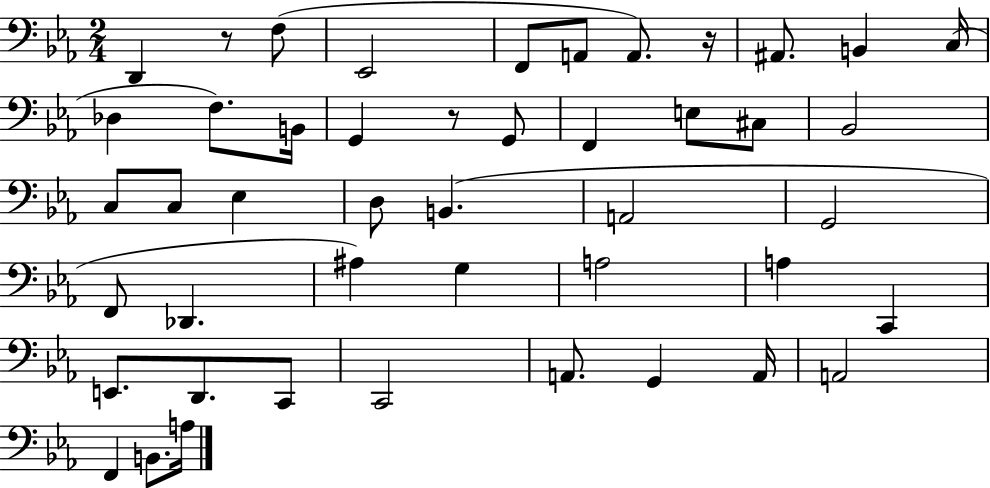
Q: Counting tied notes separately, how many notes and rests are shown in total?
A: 46